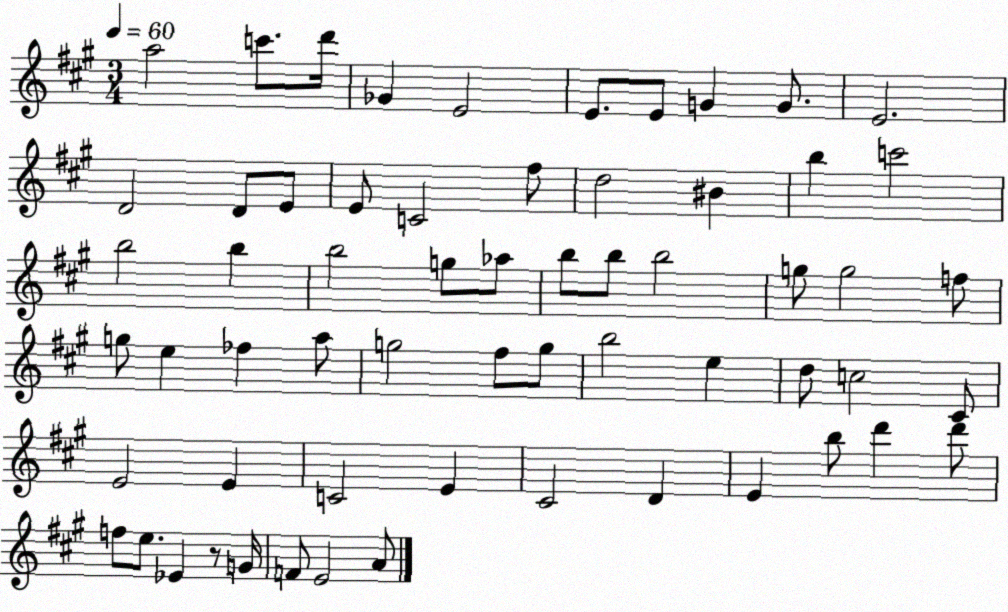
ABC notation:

X:1
T:
M:3/4
L:1/8
Q:1/4=60
K:A
a4 =c'3/2 d'/2 | _G2 E4 | E3/2 E =G2 =G3/2 | E6 |
D4 D E | E =C4 f | d4 ^B2 | b2 =c'4 |
b4 b2 | b4 =g _a | b b b4 | =g =g4 =f |
=g e2 _f2 a | =g4 f =g | b4 e2 | d =c4 ^C |
E4 E2 | =C4 E2 | C4 D2 | E2 b d'2 d' |
=f e3/2 _E2 z =G/2 | =F E4 A |]